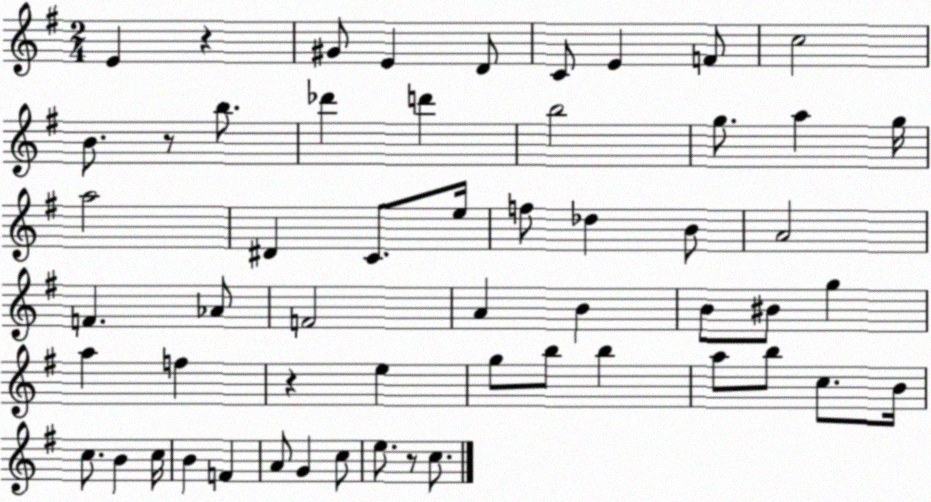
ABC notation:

X:1
T:
M:2/4
L:1/8
K:G
E2 z2 | ^G E2 D | C E2 =F | c4 |
B3/2 z b3/2 | _d'2 =d'2 | b4 | g3/2 a2 g/2 |
a4 | ^D2 C3/2 e/2 | =f _d2 B | A4 |
=F3 _A | =F4 | A2 B2 | B ^B g2 |
a2 =f2 | z2 e2 | g b b2 | a b c3/2 B/2 |
c3/2 B2 c/2 | B2 =F2 | A G2 c | e3/2 z c3/2 |]